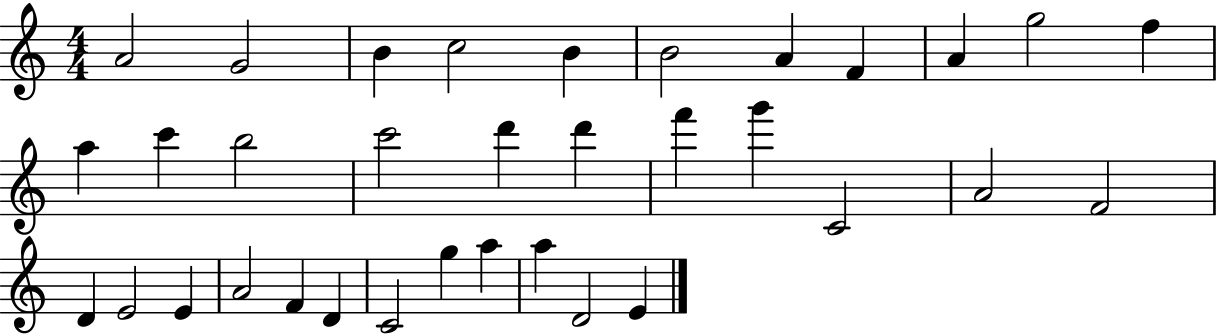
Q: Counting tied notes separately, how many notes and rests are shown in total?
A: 34